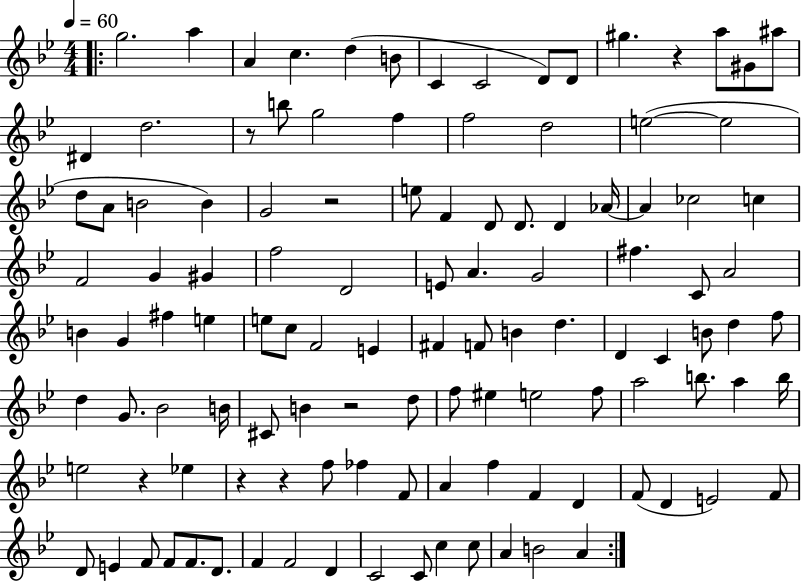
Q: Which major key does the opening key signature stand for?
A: Bb major